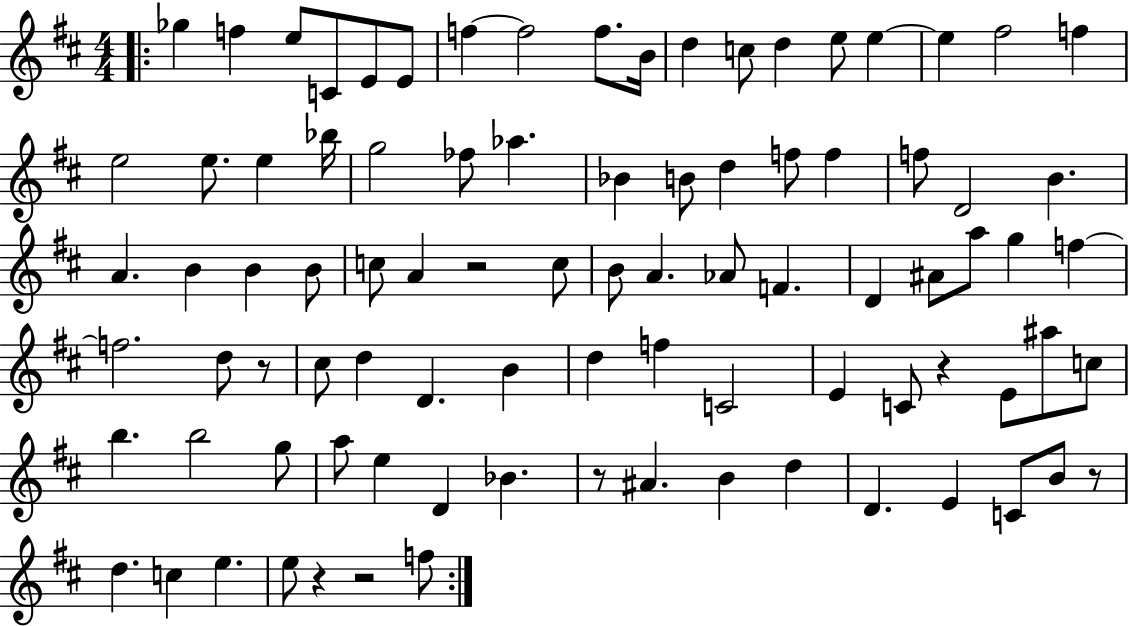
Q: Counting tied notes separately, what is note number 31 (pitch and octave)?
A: F5